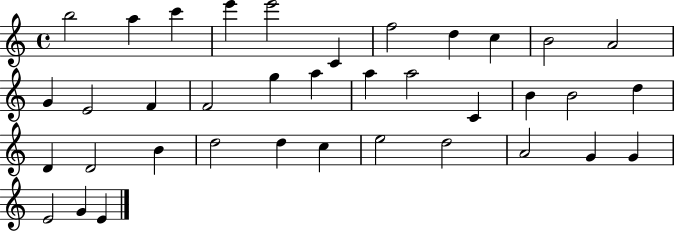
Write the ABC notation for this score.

X:1
T:
M:C
L:1/8
K:C
b4 a2 c'2 | e'2 e'4 C2 | f4 d2 c2 | B4 A4 |
G2 E4 F2 | F4 g2 a2 | a2 a4 C2 | B2 B4 d2 |
D2 D4 B2 | d4 d2 c2 | e4 d4 | A4 G2 G2 |
E4 G2 E2 |]